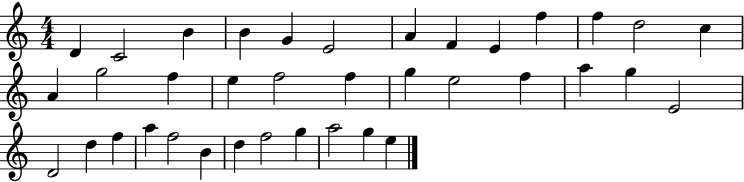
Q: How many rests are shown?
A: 0